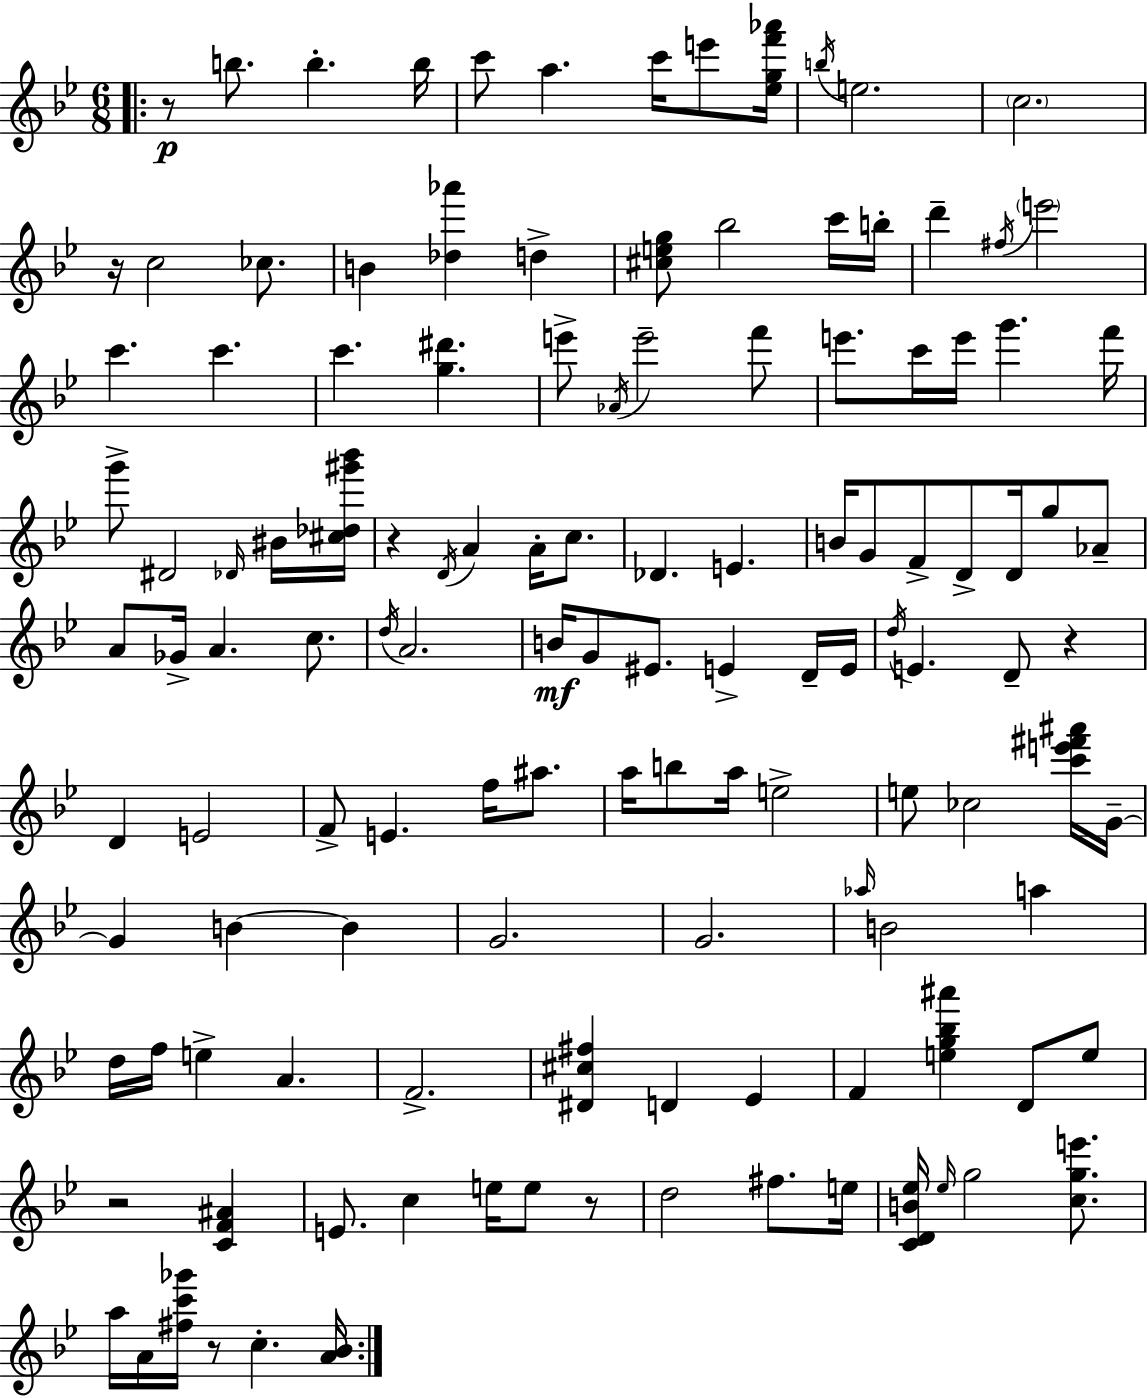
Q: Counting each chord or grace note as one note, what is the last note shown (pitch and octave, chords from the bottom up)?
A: [A4,Bb4]